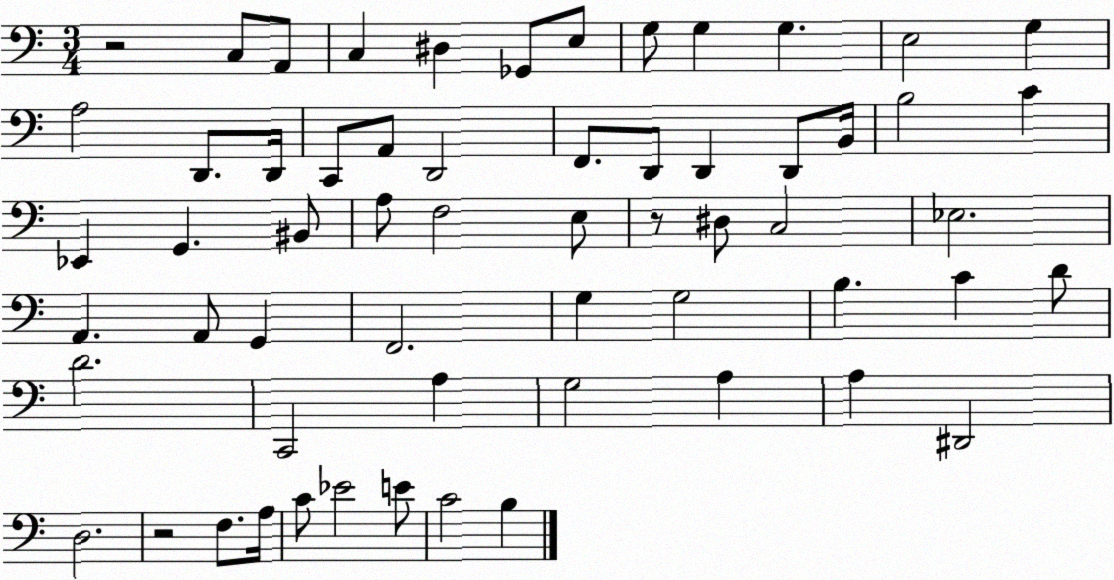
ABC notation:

X:1
T:
M:3/4
L:1/8
K:C clef=bass
z4 C, A,, | C,2 ^D,2 _G,, E, | G, G,2 G,3 | E,4 G,2 |
A,4 D,,3/2 D,,/2 | C,, A,, D,,4 | F,,3/2 D,, D,,2 D,, B,,/2 | B,4 C2 |
_E,,2 G,,3 ^B,, | A, F,4 E, | z ^D, C,4 | _E,6 |
A,,3 A,, G,,2 | F,,6 | G,2 G,4 | B,3 C2 D |
D6 | C,,4 A,2 | G,4 A,2 | A,2 ^D,,4 |
D,6 | z4 F,3/2 A,/2 | C _E4 =E | C4 B,2 |]